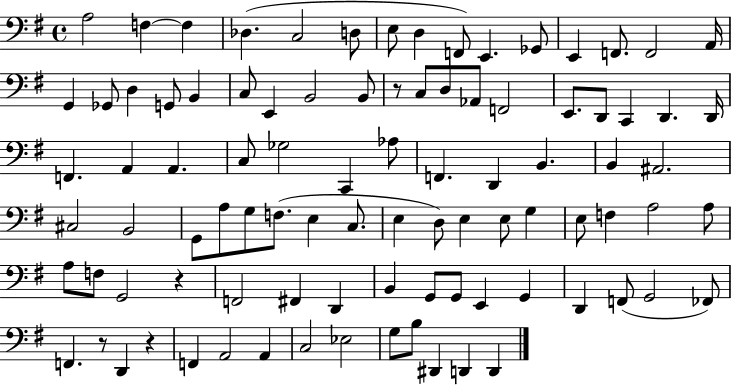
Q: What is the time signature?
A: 4/4